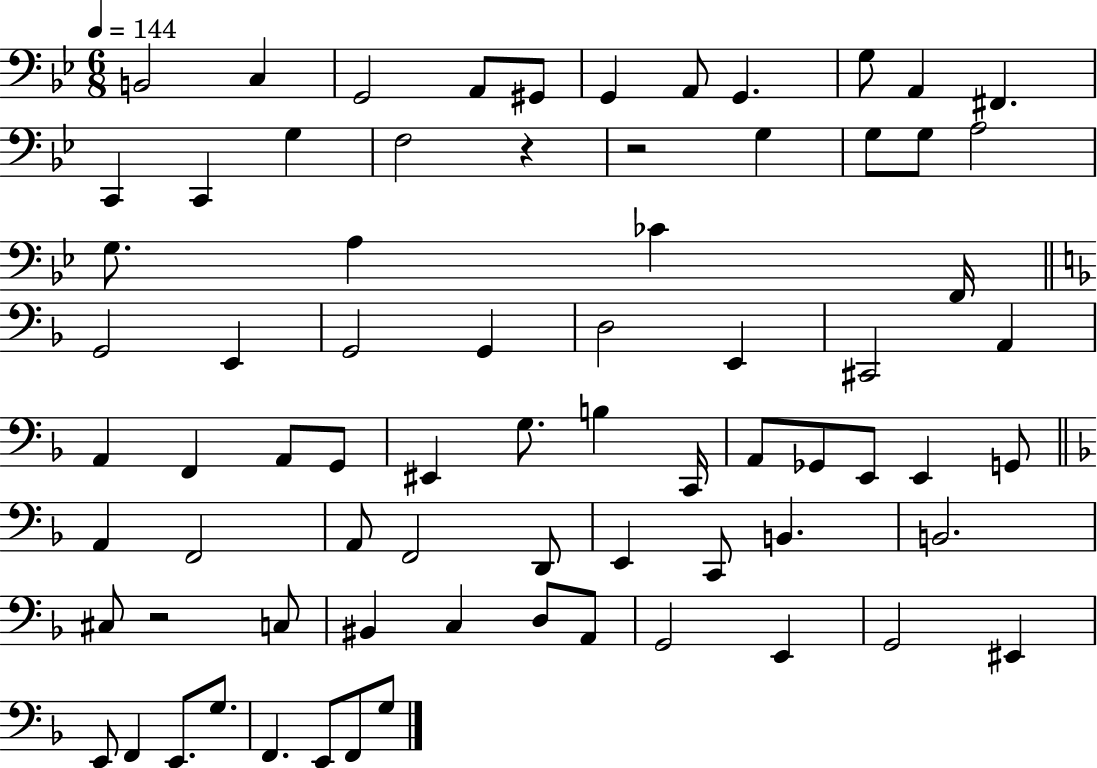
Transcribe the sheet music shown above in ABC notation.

X:1
T:
M:6/8
L:1/8
Q:1/4=144
K:Bb clef=bass
=B,,4 C,2 | G,,4 A,, ^G,, | G,,2 A,, G,,3 | G, A,,2 ^F,,3 |
C,,2 C,,2 G,2 | F,4 z2 | z4 G,2 | G, G, A,4 |
G,3/2 A,2 _C2 F,,/2 ||
K:F clef=bass
G,,4 E,,2 | G,,4 G,,2 | D,4 E,,2 | ^C,,4 A,,2 |
A,,2 F,,2 A,, G,, | ^E,,2 G,3/2 =B,2 C,,/2 | A,, _G,, E,, E,,2 =G,, ||
K:F clef=bass
A,,2 F,,4 | A,, F,,4 D,, | E,,2 C,, =B,,3 | =B,,6 |
^C, z4 =C, | ^B,,2 C,2 D, A,, | G,,4 E,,2 | G,,4 ^E,,2 |
E,, F,,2 E,,3/2 G,3/2 | F,,3 E,, F,, G, |]